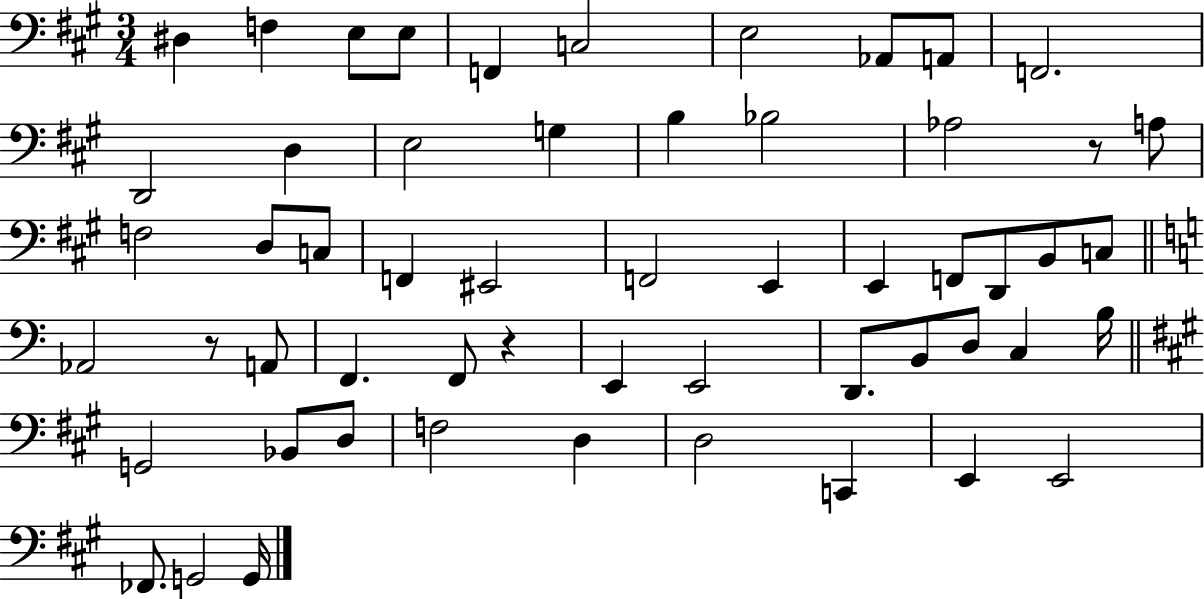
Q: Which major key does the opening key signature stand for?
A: A major